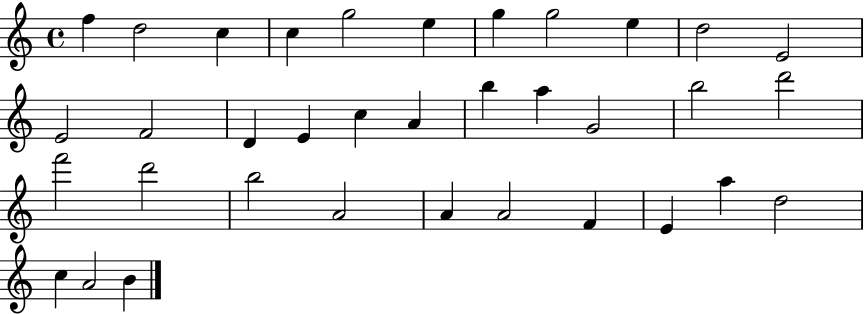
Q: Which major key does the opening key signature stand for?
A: C major